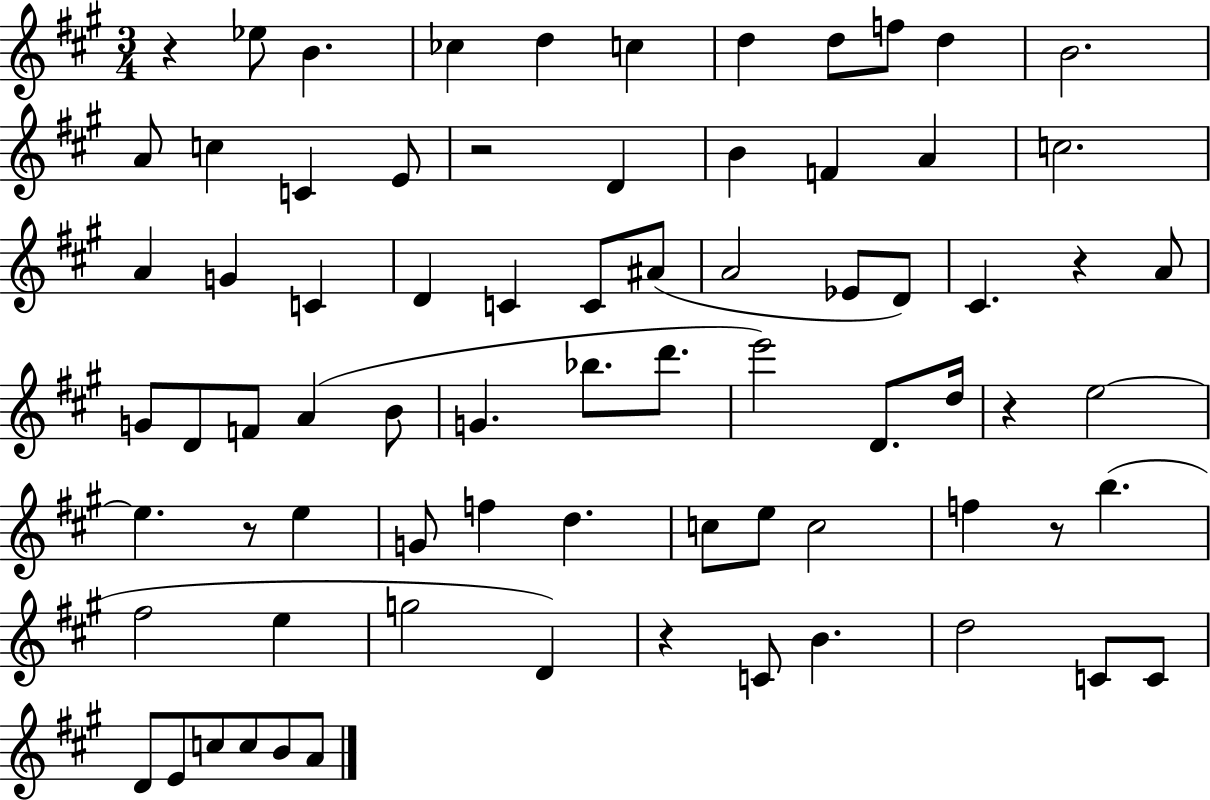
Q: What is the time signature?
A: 3/4